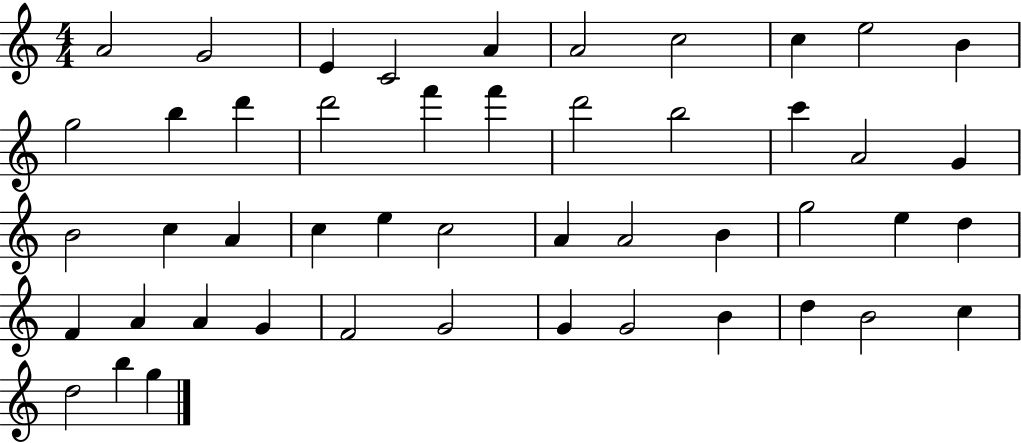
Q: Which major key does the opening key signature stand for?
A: C major